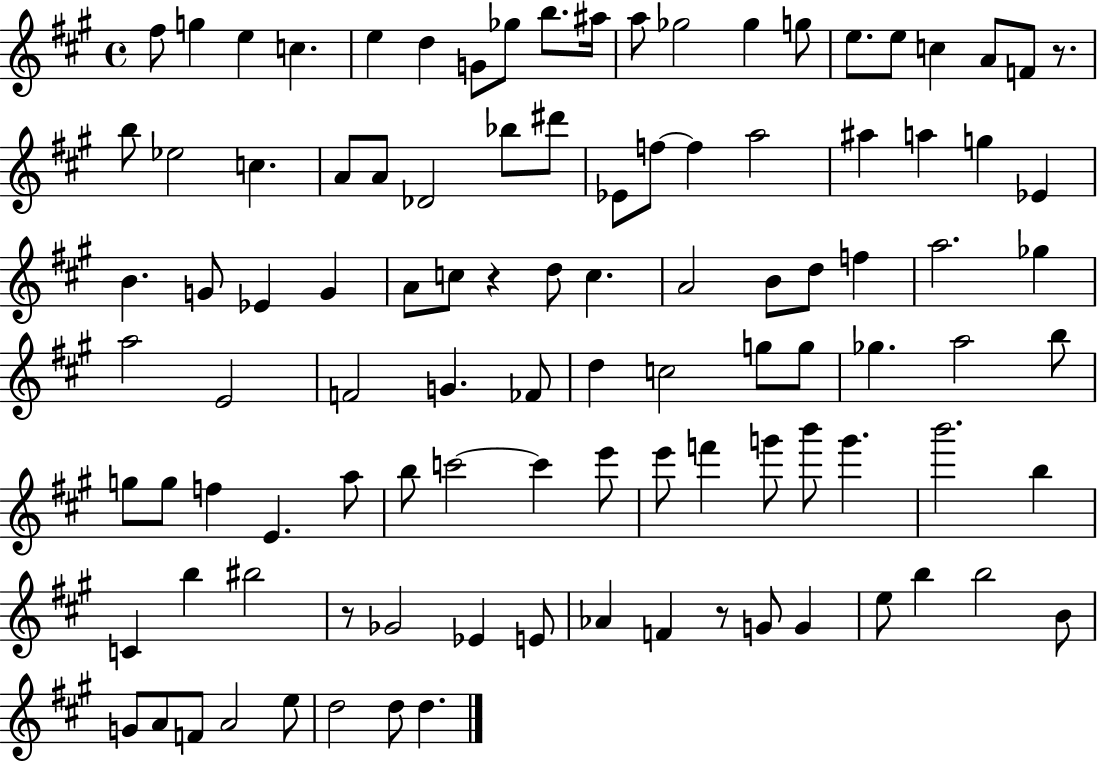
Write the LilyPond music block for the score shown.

{
  \clef treble
  \time 4/4
  \defaultTimeSignature
  \key a \major
  fis''8 g''4 e''4 c''4. | e''4 d''4 g'8 ges''8 b''8. ais''16 | a''8 ges''2 ges''4 g''8 | e''8. e''8 c''4 a'8 f'8 r8. | \break b''8 ees''2 c''4. | a'8 a'8 des'2 bes''8 dis'''8 | ees'8 f''8~ f''4 a''2 | ais''4 a''4 g''4 ees'4 | \break b'4. g'8 ees'4 g'4 | a'8 c''8 r4 d''8 c''4. | a'2 b'8 d''8 f''4 | a''2. ges''4 | \break a''2 e'2 | f'2 g'4. fes'8 | d''4 c''2 g''8 g''8 | ges''4. a''2 b''8 | \break g''8 g''8 f''4 e'4. a''8 | b''8 c'''2~ c'''4 e'''8 | e'''8 f'''4 g'''8 b'''8 g'''4. | b'''2. b''4 | \break c'4 b''4 bis''2 | r8 ges'2 ees'4 e'8 | aes'4 f'4 r8 g'8 g'4 | e''8 b''4 b''2 b'8 | \break g'8 a'8 f'8 a'2 e''8 | d''2 d''8 d''4. | \bar "|."
}